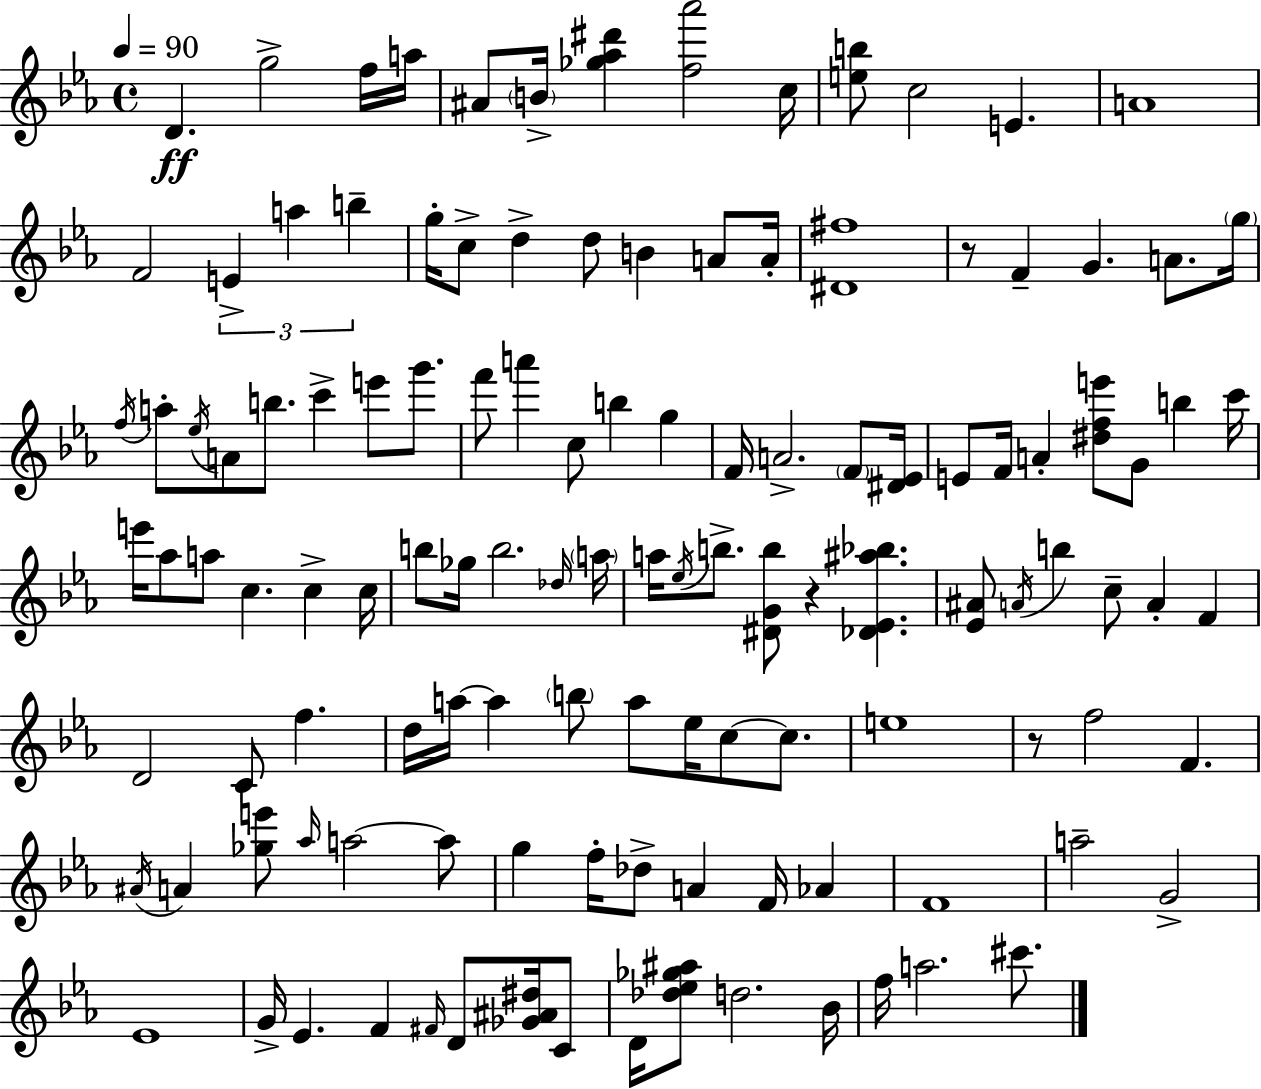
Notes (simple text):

D4/q. G5/h F5/s A5/s A#4/e B4/s [Gb5,Ab5,D#6]/q [F5,Ab6]/h C5/s [E5,B5]/e C5/h E4/q. A4/w F4/h 3(E4/q A5/q B5/q) G5/s C5/e D5/q D5/e B4/q A4/e A4/s [D#4,F#5]/w R/e F4/q G4/q. A4/e. G5/s {F5/s} A5/e {Eb5/s} A4/e B5/e. C6/q E6/e G6/e. F6/e A6/q C5/e B5/q G5/q F4/s A4/h. F4/e [D#4,Eb4]/s E4/e F4/s A4/q [D#5,F5,E6]/e G4/e B5/q C6/s E6/s Ab5/e A5/e C5/q. C5/q C5/s B5/e Gb5/s B5/h. {Db5/s} A5/s A5/s {Eb5/s} B5/e. [D#4,G4,B5]/e R/q [Db4,Eb4,A#5,Bb5]/q. [Eb4,A#4]/e {A4/s} B5/q C5/e A4/q F4/q D4/h C4/e F5/q. D5/s A5/s A5/q B5/e A5/e Eb5/s C5/e C5/e. E5/w R/e F5/h F4/q. {A#4/s} A4/q [Gb5,E6]/e {Ab5/s} A5/h A5/e G5/q F5/s Db5/e A4/q F4/s Ab4/q F4/w A5/h G4/h Eb4/w G4/s Eb4/q. F4/q {F#4/s} D4/e [Gb4,A#4,D#5]/s C4/e D4/s [Db5,Eb5,Gb5,A#5]/e D5/h. Bb4/s F5/s A5/h. C#6/e.